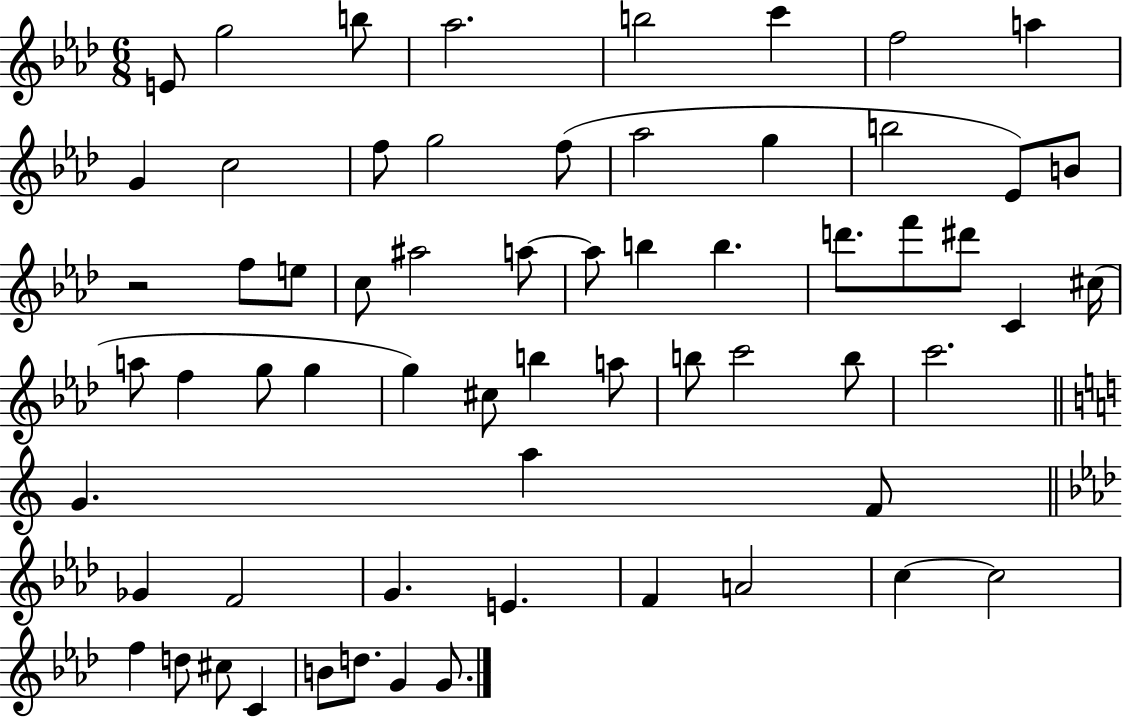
{
  \clef treble
  \numericTimeSignature
  \time 6/8
  \key aes \major
  e'8 g''2 b''8 | aes''2. | b''2 c'''4 | f''2 a''4 | \break g'4 c''2 | f''8 g''2 f''8( | aes''2 g''4 | b''2 ees'8) b'8 | \break r2 f''8 e''8 | c''8 ais''2 a''8~ | a''8 b''4 b''4. | d'''8. f'''8 dis'''8 c'4 cis''16( | \break a''8 f''4 g''8 g''4 | g''4) cis''8 b''4 a''8 | b''8 c'''2 b''8 | c'''2. | \break \bar "||" \break \key a \minor g'4. a''4 f'8 | \bar "||" \break \key f \minor ges'4 f'2 | g'4. e'4. | f'4 a'2 | c''4~ c''2 | \break f''4 d''8 cis''8 c'4 | b'8 d''8. g'4 g'8. | \bar "|."
}